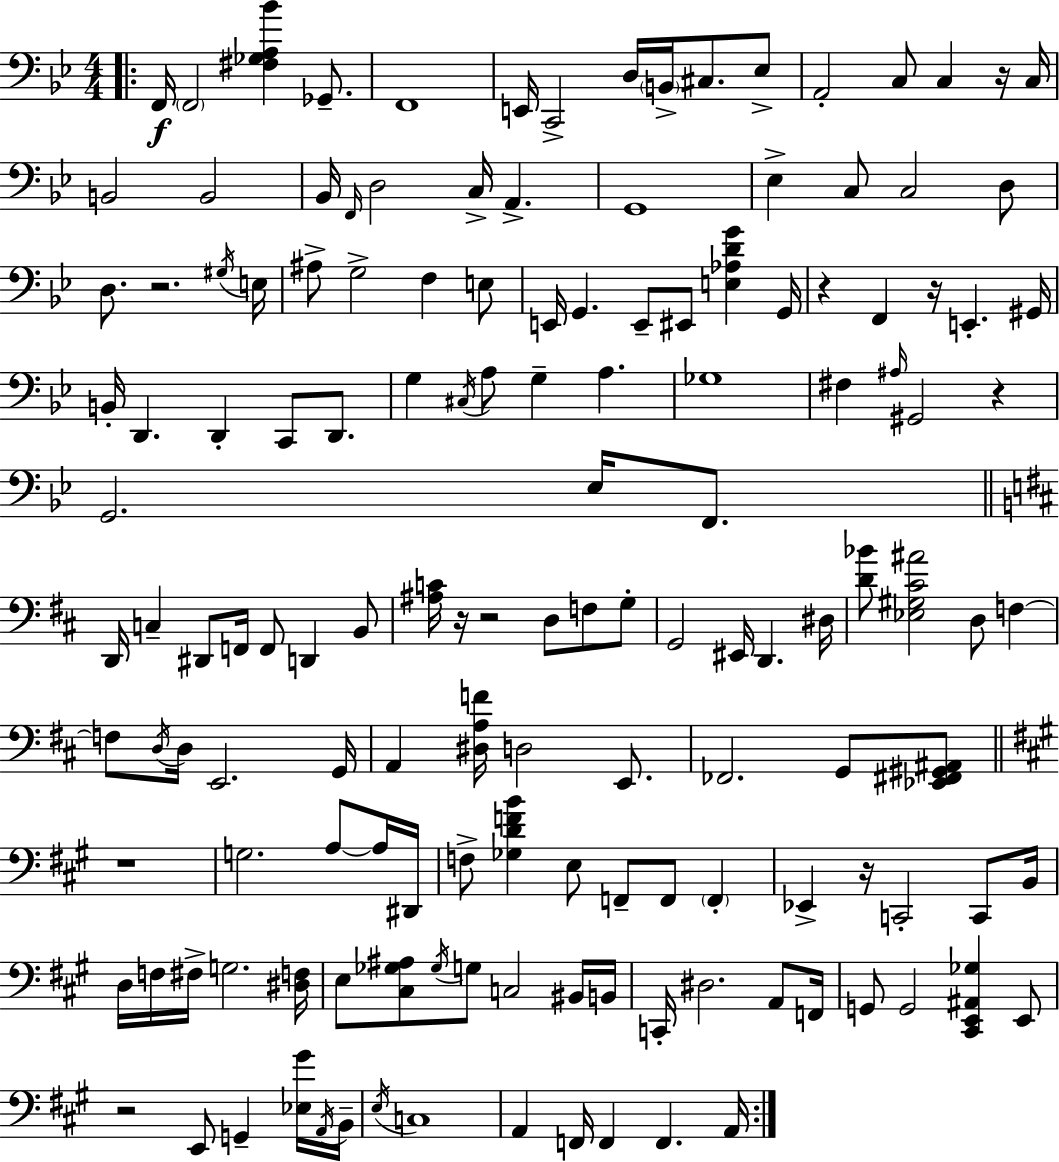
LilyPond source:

{
  \clef bass
  \numericTimeSignature
  \time 4/4
  \key g \minor
  \repeat volta 2 { \bar ".|:" f,16\f \parenthesize f,2 <fis ges a bes'>4 ges,8.-- | f,1 | e,16 c,2-> d16 \parenthesize b,16-> cis8. ees8-> | a,2-. c8 c4 r16 c16 | \break b,2 b,2 | bes,16 \grace { f,16 } d2 c16-> a,4.-> | g,1 | ees4-> c8 c2 d8 | \break d8. r2. \acciaccatura { gis16 } e16 | ais8-> g2-> f4 e8 | e,16 g,4. e,8-- eis,8 <e aes d' g'>4 g,16 | r4 f,4 r16 e,4.-. gis,16 | \break b,16-. d,4. d,4-. c,8 d,8. | g4 \acciaccatura { cis16 } a8 g4-- a4. | ges1 | fis4 \grace { ais16 } gis,2 r4 | \break g,2. ees16 f,8. | \bar "||" \break \key d \major d,16 c4-- dis,8 f,16 f,8 d,4 b,8 | <ais c'>16 r16 r2 d8 f8 g8-. | g,2 eis,16 d,4. dis16 | <d' bes'>8 <ees gis cis' ais'>2 d8 f4~ | \break f8 \acciaccatura { d16 } d16 e,2. g,16 | a,4 <dis a f'>16 d2 e,8. | fes,2. g,8 <ees, fis, gis, ais,>8 | \bar "||" \break \key a \major r1 | g2. a8~ a16 dis,16 | f8-> <ges d' f' b'>4 e8 f,8-- f,8 \parenthesize f,4-. | ees,4-> r16 c,2-. c,8 b,16 | \break d16 f16 fis16-> g2. <dis f>16 | e8 <cis ges ais>8 \acciaccatura { ges16 } g8 c2 bis,16 b,16 | c,16-. dis2. a,8 f,16 | g,8 g,2 <cis, e, ais, ges>4 e,8 | \break r2 e,8 g,4-- <ees gis'>16 \acciaccatura { a,16 } b,16-- | \acciaccatura { e16 } c1 | a,4 f,16 f,4 f,4. a,16 | }
}